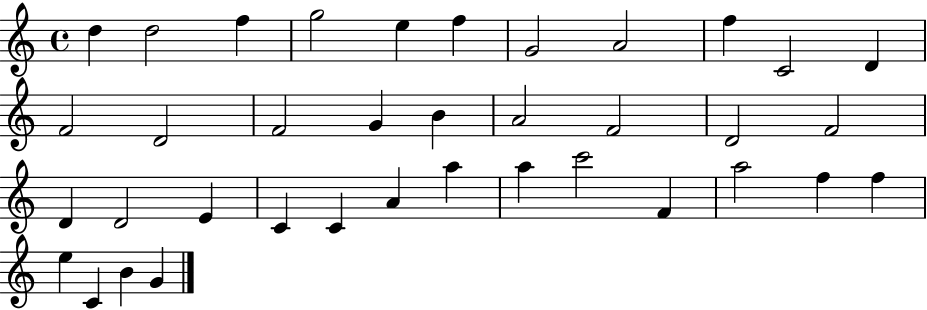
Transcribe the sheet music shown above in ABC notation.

X:1
T:
M:C
L:1/8
K:C
d2 d4 f2 | g4 e2 f2 | G4 A4 | f2 C4 D2 |
F4 D4 | F4 G2 B2 | A4 F4 | D4 F4 |
D2 D4 E2 | C2 C2 A2 a2 | a2 c'4 F2 | a4 f2 f2 |
e2 C2 B2 G2 |]